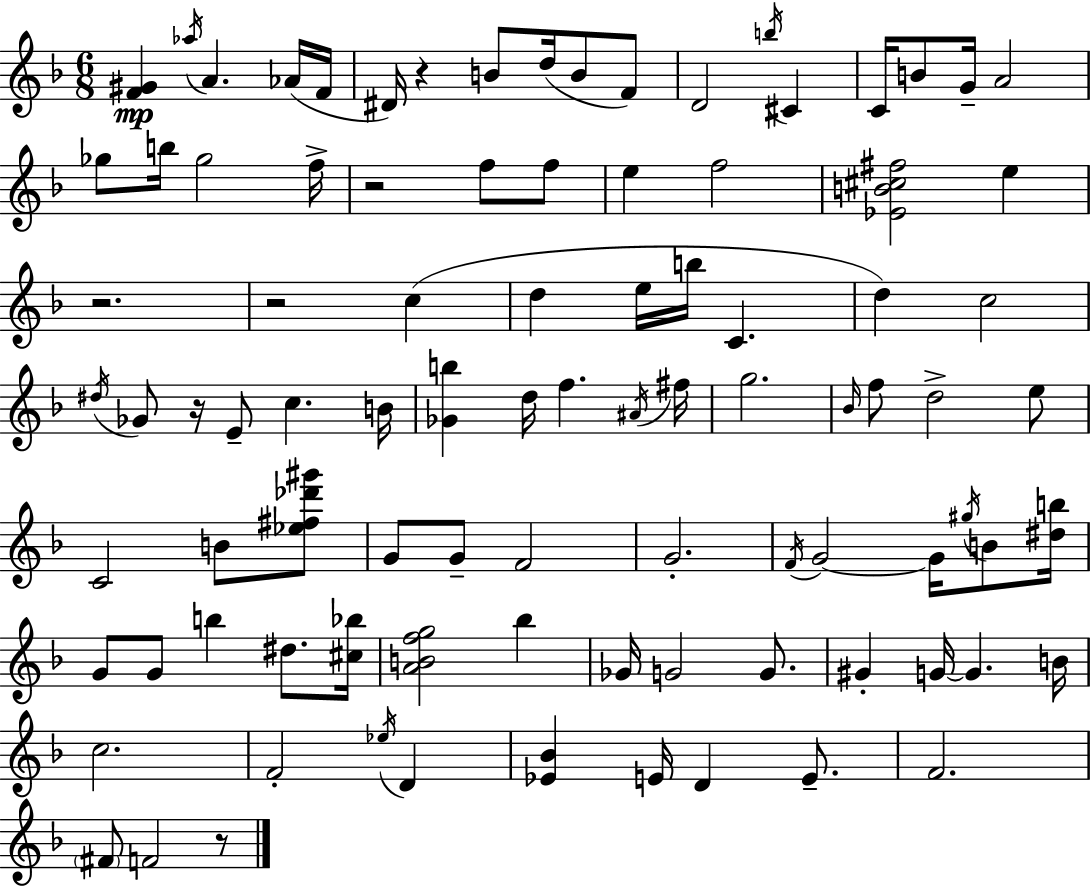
{
  \clef treble
  \numericTimeSignature
  \time 6/8
  \key d \minor
  <f' gis'>4\mp \acciaccatura { aes''16 } a'4. aes'16( f'16 | dis'16) r4 b'8 d''16( b'8 f'8) | d'2 \acciaccatura { b''16 } cis'4 | c'16 b'8 g'16-- a'2 | \break ges''8 b''16 ges''2 f''16-> | r2 f''8 f''8 | e''4 f''2 | <ees' b' cis'' fis''>2 e''4 | \break r2. | r2 c''4( | d''4 e''16 b''16 c'4. | d''4) c''2 | \break \acciaccatura { dis''16 } ges'8 r16 e'8-- c''4. b'16 | <ges' b''>4 d''16 f''4. \acciaccatura { ais'16 } fis''16 | g''2. | \grace { bes'16 } f''8 d''2-> e''8 | \break c'2 b'8 <ees'' fis'' des''' gis'''>8 | g'8 g'8-- f'2 | g'2.-. | \acciaccatura { f'16 } g'2~ g'16 \acciaccatura { gis''16 } b'8 <dis'' b''>16 | \break g'8 g'8 b''4 dis''8. <cis'' bes''>16 | <a' b' f'' g''>2 bes''4 | ges'16 g'2 g'8. | gis'4-. g'16~ g'4. b'16 | \break c''2. | f'2-. \acciaccatura { ees''16 } d'4 | <ees' bes'>4 e'16 d'4 e'8.-- | f'2. | \break \parenthesize fis'8 f'2 r8 | \bar "|."
}